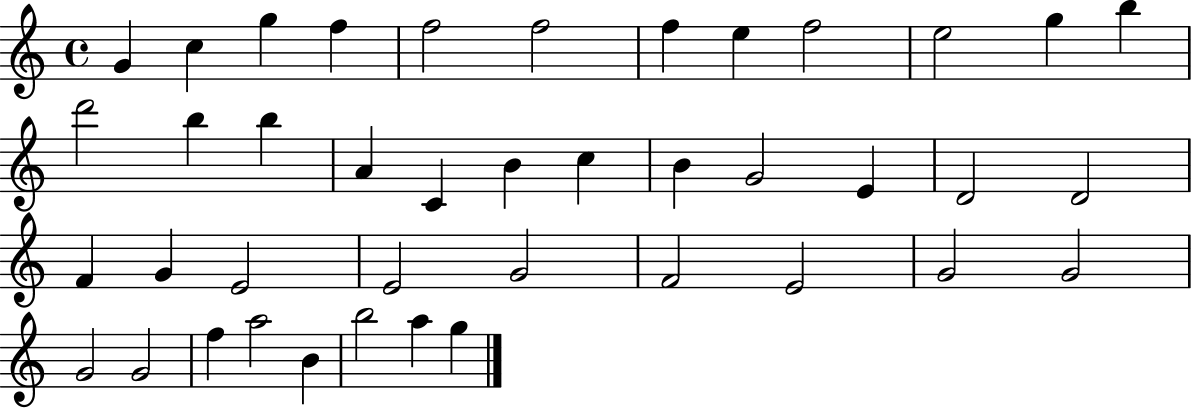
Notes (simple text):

G4/q C5/q G5/q F5/q F5/h F5/h F5/q E5/q F5/h E5/h G5/q B5/q D6/h B5/q B5/q A4/q C4/q B4/q C5/q B4/q G4/h E4/q D4/h D4/h F4/q G4/q E4/h E4/h G4/h F4/h E4/h G4/h G4/h G4/h G4/h F5/q A5/h B4/q B5/h A5/q G5/q